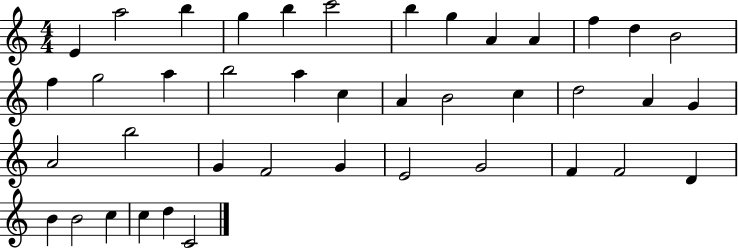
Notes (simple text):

E4/q A5/h B5/q G5/q B5/q C6/h B5/q G5/q A4/q A4/q F5/q D5/q B4/h F5/q G5/h A5/q B5/h A5/q C5/q A4/q B4/h C5/q D5/h A4/q G4/q A4/h B5/h G4/q F4/h G4/q E4/h G4/h F4/q F4/h D4/q B4/q B4/h C5/q C5/q D5/q C4/h